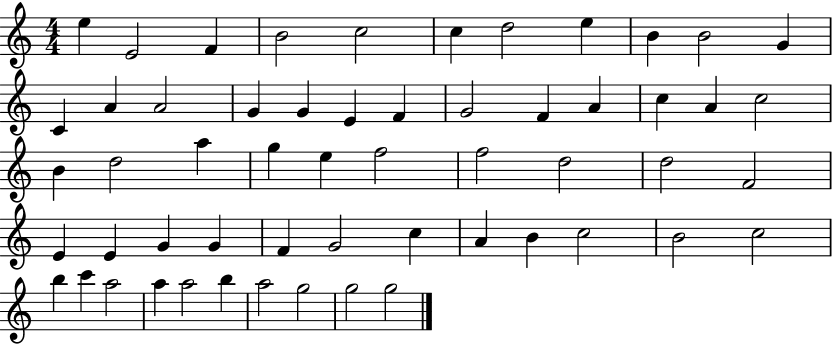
{
  \clef treble
  \numericTimeSignature
  \time 4/4
  \key c \major
  e''4 e'2 f'4 | b'2 c''2 | c''4 d''2 e''4 | b'4 b'2 g'4 | \break c'4 a'4 a'2 | g'4 g'4 e'4 f'4 | g'2 f'4 a'4 | c''4 a'4 c''2 | \break b'4 d''2 a''4 | g''4 e''4 f''2 | f''2 d''2 | d''2 f'2 | \break e'4 e'4 g'4 g'4 | f'4 g'2 c''4 | a'4 b'4 c''2 | b'2 c''2 | \break b''4 c'''4 a''2 | a''4 a''2 b''4 | a''2 g''2 | g''2 g''2 | \break \bar "|."
}